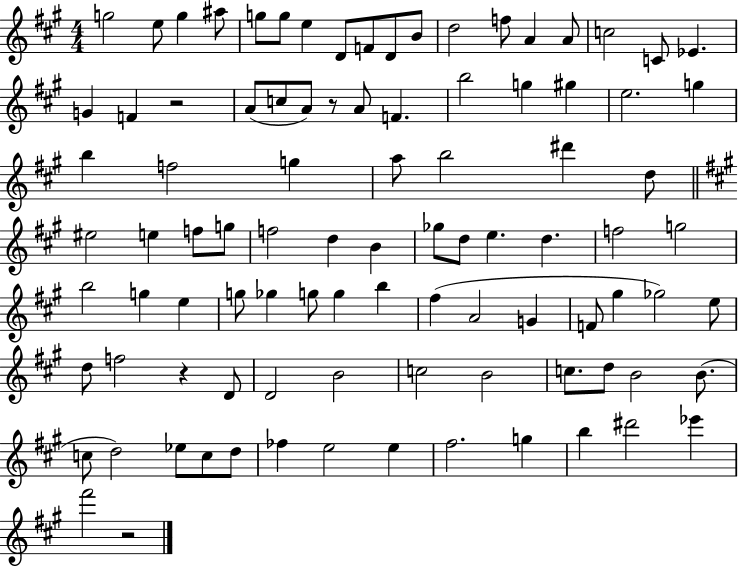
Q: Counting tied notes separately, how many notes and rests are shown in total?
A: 94